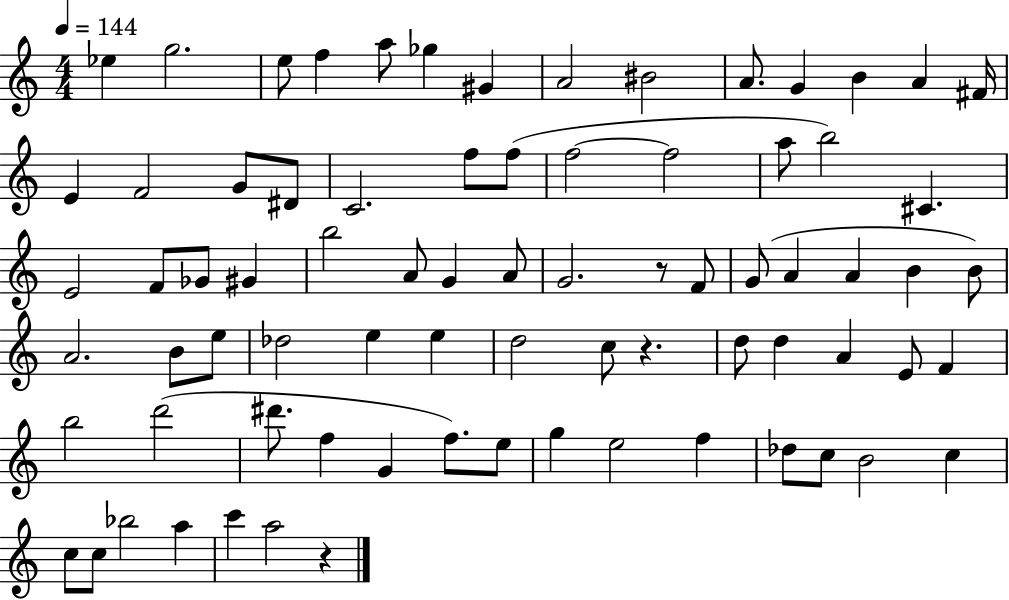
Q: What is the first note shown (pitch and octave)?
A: Eb5